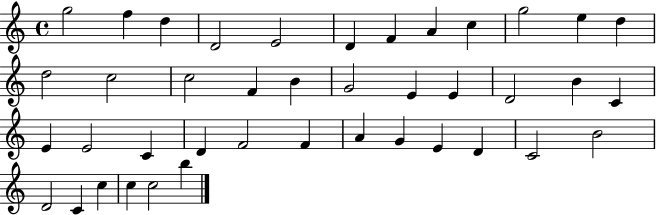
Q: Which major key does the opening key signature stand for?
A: C major